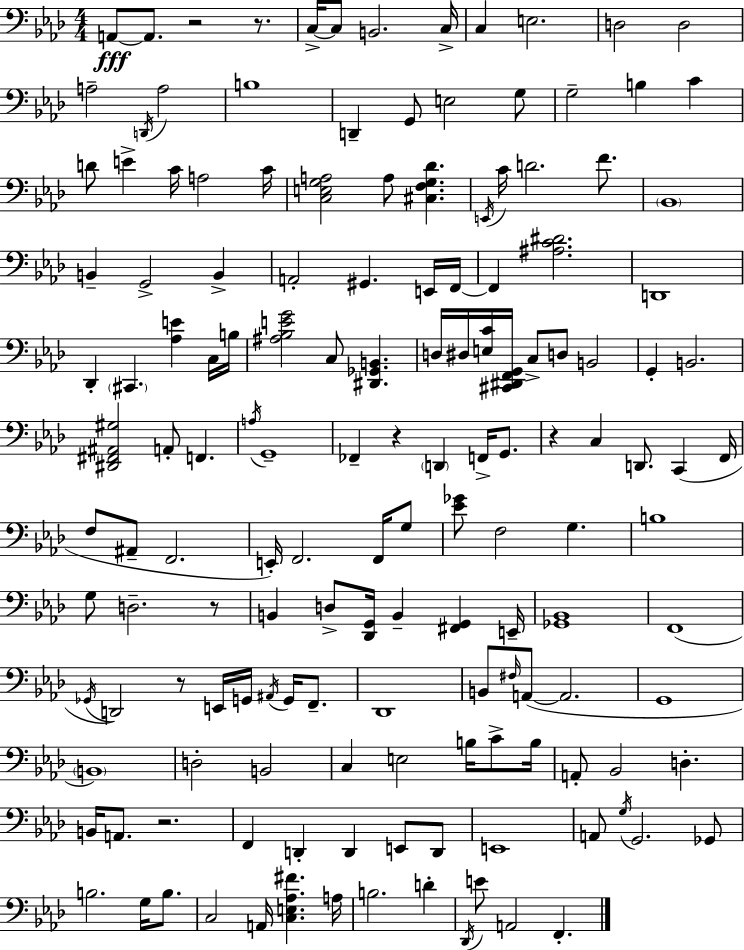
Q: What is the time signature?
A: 4/4